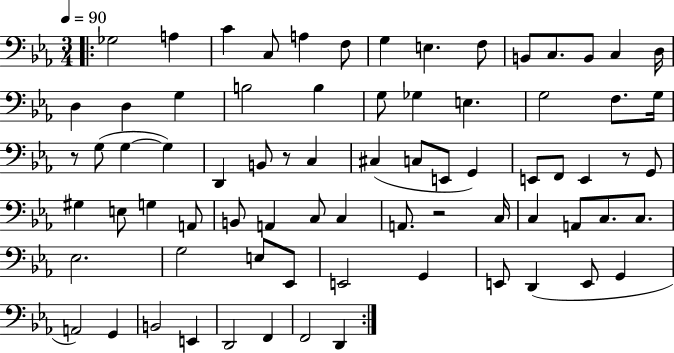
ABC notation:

X:1
T:
M:3/4
L:1/8
Q:1/4=90
K:Eb clef=bass
|: _G,4 =A,2 | C2 C, =A,2 F, | G,2 =E,3 F, | =B,, C,3/2 =B,, C,2 D,/2 |
D,2 D,2 G,2 | =B,4 =B,2 | G, _G,2 =E,3 | G,4 F,3/2 G,/2 |
z (G, G,2- G,2) | D,,2 =B,, z C,2 | (^C,2 =C, =E,, G,,2) | =E,, F,, =E,,2 z G,, |
^G,2 =E, =G,2 =A,, | =B,, =A,,2 C, C,2 | =A,,3/2 z4 C,/2 | C,2 =A,, C,3/2 C,3/2 |
E,6 | G,4 =E, _E,, | =E,,4 G,,2 | =E,, (D,,2 =E,, G,,2 |
=A,,4) G,,2 | =B,,4 =E,,2 | D,,4 F,,2 | F,,4 D,,2 :|